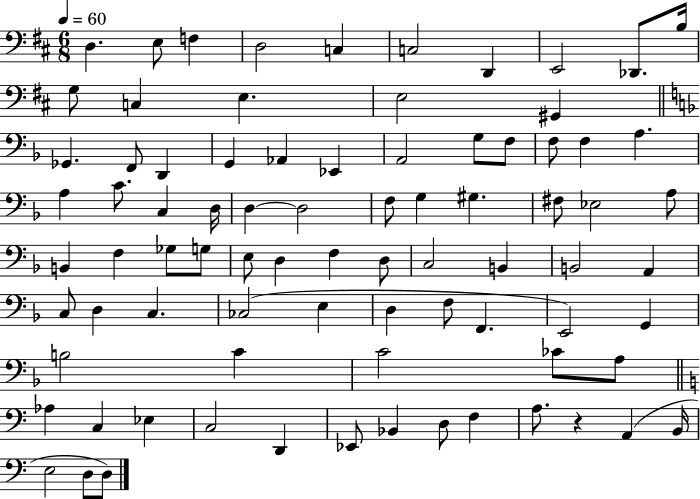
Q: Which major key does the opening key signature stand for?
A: D major